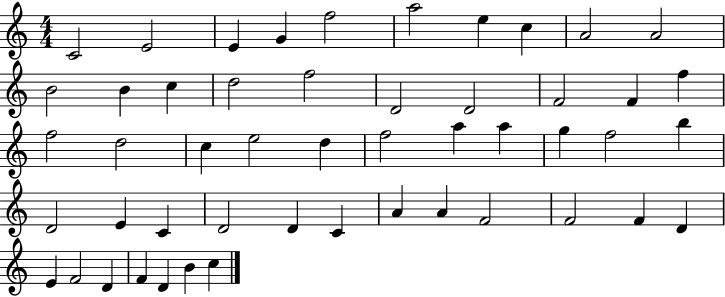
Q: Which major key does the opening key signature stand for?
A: C major